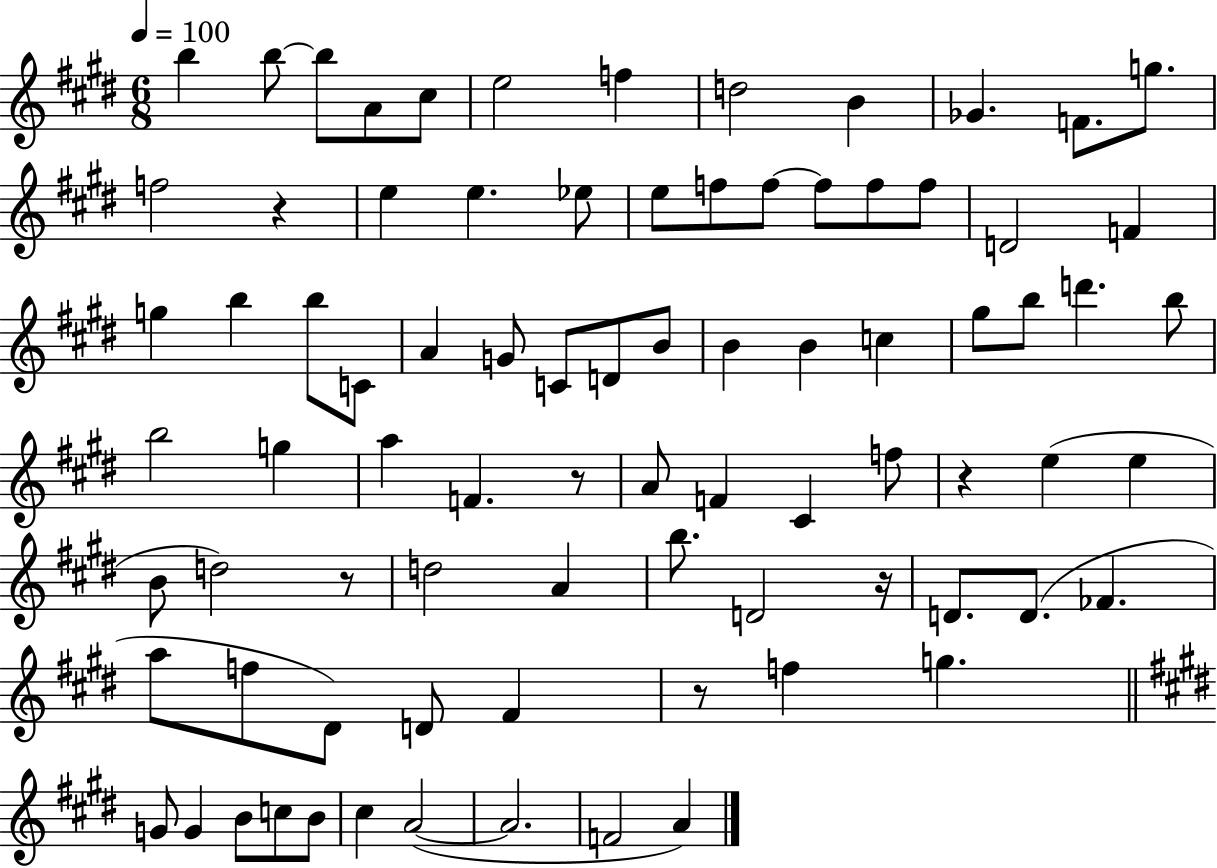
{
  \clef treble
  \numericTimeSignature
  \time 6/8
  \key e \major
  \tempo 4 = 100
  b''4 b''8~ b''8 a'8 cis''8 | e''2 f''4 | d''2 b'4 | ges'4. f'8. g''8. | \break f''2 r4 | e''4 e''4. ees''8 | e''8 f''8 f''8~ f''8 f''8 f''8 | d'2 f'4 | \break g''4 b''4 b''8 c'8 | a'4 g'8 c'8 d'8 b'8 | b'4 b'4 c''4 | gis''8 b''8 d'''4. b''8 | \break b''2 g''4 | a''4 f'4. r8 | a'8 f'4 cis'4 f''8 | r4 e''4( e''4 | \break b'8 d''2) r8 | d''2 a'4 | b''8. d'2 r16 | d'8. d'8.( fes'4. | \break a''8 f''8 dis'8) d'8 fis'4 | r8 f''4 g''4. | \bar "||" \break \key e \major g'8 g'4 b'8 c''8 b'8 | cis''4 a'2~( | a'2. | f'2 a'4) | \break \bar "|."
}